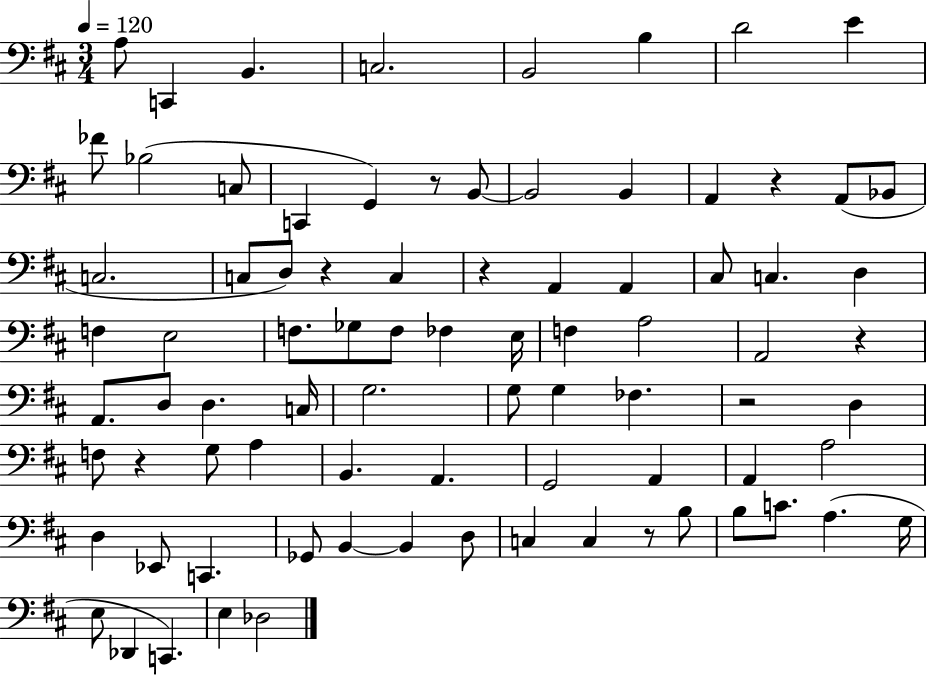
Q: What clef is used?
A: bass